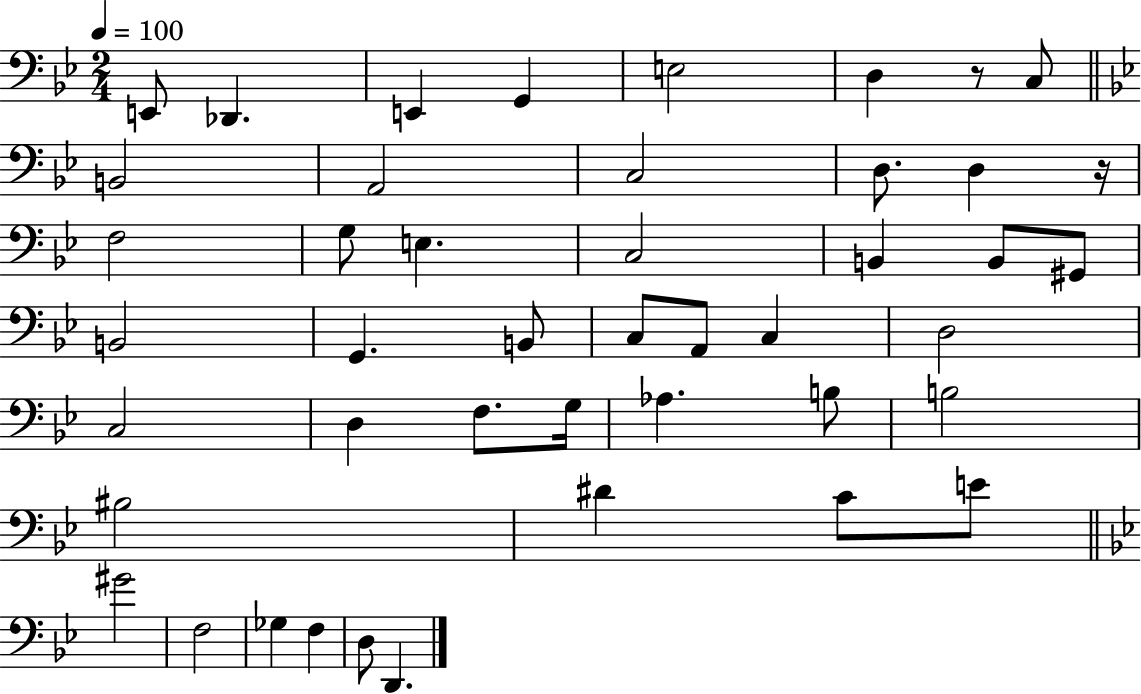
{
  \clef bass
  \numericTimeSignature
  \time 2/4
  \key bes \major
  \tempo 4 = 100
  e,8 des,4. | e,4 g,4 | e2 | d4 r8 c8 | \break \bar "||" \break \key bes \major b,2 | a,2 | c2 | d8. d4 r16 | \break f2 | g8 e4. | c2 | b,4 b,8 gis,8 | \break b,2 | g,4. b,8 | c8 a,8 c4 | d2 | \break c2 | d4 f8. g16 | aes4. b8 | b2 | \break bis2 | dis'4 c'8 e'8 | \bar "||" \break \key g \minor gis'2 | f2 | ges4 f4 | d8 d,4. | \break \bar "|."
}